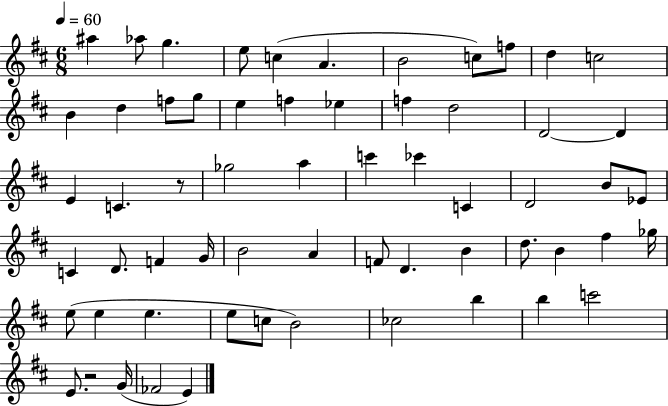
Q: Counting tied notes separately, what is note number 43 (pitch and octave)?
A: B4